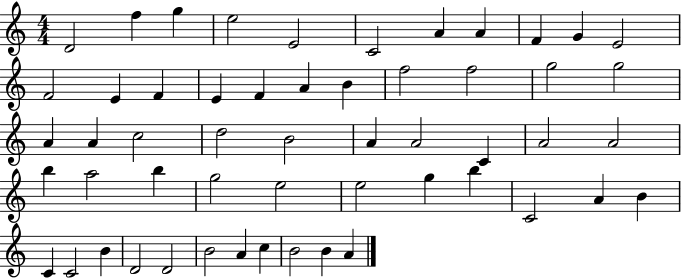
D4/h F5/q G5/q E5/h E4/h C4/h A4/q A4/q F4/q G4/q E4/h F4/h E4/q F4/q E4/q F4/q A4/q B4/q F5/h F5/h G5/h G5/h A4/q A4/q C5/h D5/h B4/h A4/q A4/h C4/q A4/h A4/h B5/q A5/h B5/q G5/h E5/h E5/h G5/q B5/q C4/h A4/q B4/q C4/q C4/h B4/q D4/h D4/h B4/h A4/q C5/q B4/h B4/q A4/q